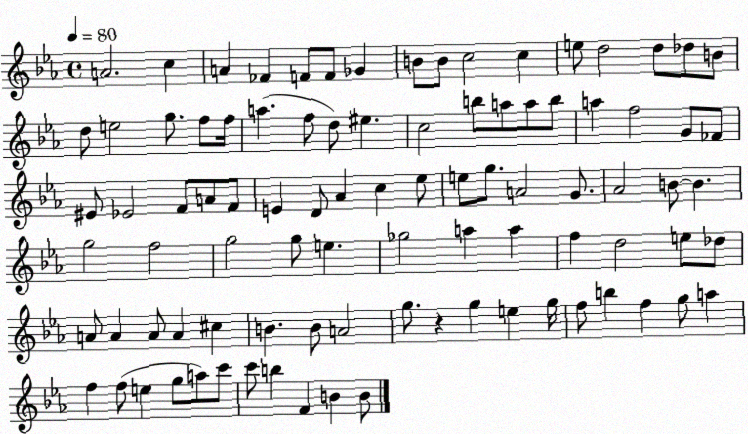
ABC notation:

X:1
T:
M:C
L:1/8
Q:1/4=80
K:Eb
=A6 c2 | =A2 _F2 =F =F _G2 | =B =B c4 c2 | =e d4 d _d =B |
d =e4 g3/2 f f/2 | (=a3 f d) ^e3 | c4 =b =a =a =b | =a2 f4 G _F |
^E _E4 F =A F | =E2 D A2 c2 _e | =e g3/2 =A4 G3/2 | A4 =B- =B3 |
g4 f4 | g4 g =e3 | _g4 =a2 =a2 | f2 d4 =e _d |
=A =A2 =A =A2 ^c2 | =B3 =B =A4 | g3/2 z2 g2 =e2 g/2 | f =b2 f2 g =a2 |
f2 (f =e2 g =a) c' | c' =b2 F2 =B2 =B |]